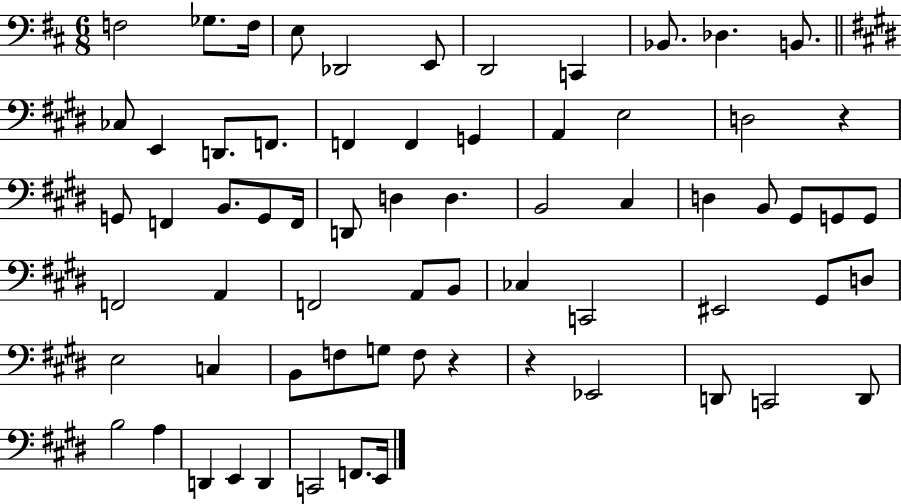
{
  \clef bass
  \numericTimeSignature
  \time 6/8
  \key d \major
  f2 ges8. f16 | e8 des,2 e,8 | d,2 c,4 | bes,8. des4. b,8. | \break \bar "||" \break \key e \major ces8 e,4 d,8. f,8. | f,4 f,4 g,4 | a,4 e2 | d2 r4 | \break g,8 f,4 b,8. g,8 f,16 | d,8 d4 d4. | b,2 cis4 | d4 b,8 gis,8 g,8 g,8 | \break f,2 a,4 | f,2 a,8 b,8 | ces4 c,2 | eis,2 gis,8 d8 | \break e2 c4 | b,8 f8 g8 f8 r4 | r4 ees,2 | d,8 c,2 d,8 | \break b2 a4 | d,4 e,4 d,4 | c,2 f,8. e,16 | \bar "|."
}